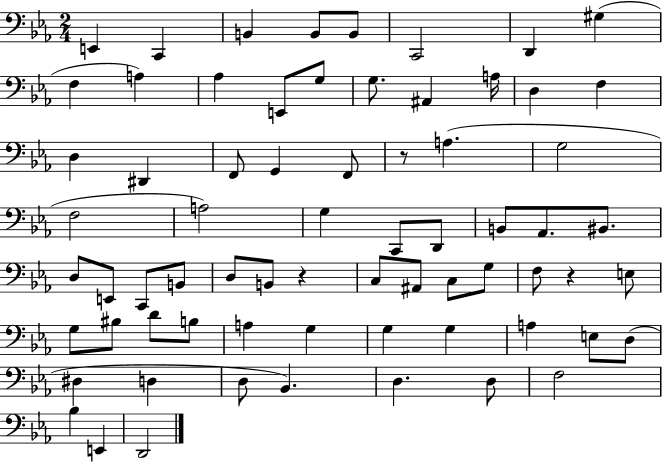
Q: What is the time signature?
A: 2/4